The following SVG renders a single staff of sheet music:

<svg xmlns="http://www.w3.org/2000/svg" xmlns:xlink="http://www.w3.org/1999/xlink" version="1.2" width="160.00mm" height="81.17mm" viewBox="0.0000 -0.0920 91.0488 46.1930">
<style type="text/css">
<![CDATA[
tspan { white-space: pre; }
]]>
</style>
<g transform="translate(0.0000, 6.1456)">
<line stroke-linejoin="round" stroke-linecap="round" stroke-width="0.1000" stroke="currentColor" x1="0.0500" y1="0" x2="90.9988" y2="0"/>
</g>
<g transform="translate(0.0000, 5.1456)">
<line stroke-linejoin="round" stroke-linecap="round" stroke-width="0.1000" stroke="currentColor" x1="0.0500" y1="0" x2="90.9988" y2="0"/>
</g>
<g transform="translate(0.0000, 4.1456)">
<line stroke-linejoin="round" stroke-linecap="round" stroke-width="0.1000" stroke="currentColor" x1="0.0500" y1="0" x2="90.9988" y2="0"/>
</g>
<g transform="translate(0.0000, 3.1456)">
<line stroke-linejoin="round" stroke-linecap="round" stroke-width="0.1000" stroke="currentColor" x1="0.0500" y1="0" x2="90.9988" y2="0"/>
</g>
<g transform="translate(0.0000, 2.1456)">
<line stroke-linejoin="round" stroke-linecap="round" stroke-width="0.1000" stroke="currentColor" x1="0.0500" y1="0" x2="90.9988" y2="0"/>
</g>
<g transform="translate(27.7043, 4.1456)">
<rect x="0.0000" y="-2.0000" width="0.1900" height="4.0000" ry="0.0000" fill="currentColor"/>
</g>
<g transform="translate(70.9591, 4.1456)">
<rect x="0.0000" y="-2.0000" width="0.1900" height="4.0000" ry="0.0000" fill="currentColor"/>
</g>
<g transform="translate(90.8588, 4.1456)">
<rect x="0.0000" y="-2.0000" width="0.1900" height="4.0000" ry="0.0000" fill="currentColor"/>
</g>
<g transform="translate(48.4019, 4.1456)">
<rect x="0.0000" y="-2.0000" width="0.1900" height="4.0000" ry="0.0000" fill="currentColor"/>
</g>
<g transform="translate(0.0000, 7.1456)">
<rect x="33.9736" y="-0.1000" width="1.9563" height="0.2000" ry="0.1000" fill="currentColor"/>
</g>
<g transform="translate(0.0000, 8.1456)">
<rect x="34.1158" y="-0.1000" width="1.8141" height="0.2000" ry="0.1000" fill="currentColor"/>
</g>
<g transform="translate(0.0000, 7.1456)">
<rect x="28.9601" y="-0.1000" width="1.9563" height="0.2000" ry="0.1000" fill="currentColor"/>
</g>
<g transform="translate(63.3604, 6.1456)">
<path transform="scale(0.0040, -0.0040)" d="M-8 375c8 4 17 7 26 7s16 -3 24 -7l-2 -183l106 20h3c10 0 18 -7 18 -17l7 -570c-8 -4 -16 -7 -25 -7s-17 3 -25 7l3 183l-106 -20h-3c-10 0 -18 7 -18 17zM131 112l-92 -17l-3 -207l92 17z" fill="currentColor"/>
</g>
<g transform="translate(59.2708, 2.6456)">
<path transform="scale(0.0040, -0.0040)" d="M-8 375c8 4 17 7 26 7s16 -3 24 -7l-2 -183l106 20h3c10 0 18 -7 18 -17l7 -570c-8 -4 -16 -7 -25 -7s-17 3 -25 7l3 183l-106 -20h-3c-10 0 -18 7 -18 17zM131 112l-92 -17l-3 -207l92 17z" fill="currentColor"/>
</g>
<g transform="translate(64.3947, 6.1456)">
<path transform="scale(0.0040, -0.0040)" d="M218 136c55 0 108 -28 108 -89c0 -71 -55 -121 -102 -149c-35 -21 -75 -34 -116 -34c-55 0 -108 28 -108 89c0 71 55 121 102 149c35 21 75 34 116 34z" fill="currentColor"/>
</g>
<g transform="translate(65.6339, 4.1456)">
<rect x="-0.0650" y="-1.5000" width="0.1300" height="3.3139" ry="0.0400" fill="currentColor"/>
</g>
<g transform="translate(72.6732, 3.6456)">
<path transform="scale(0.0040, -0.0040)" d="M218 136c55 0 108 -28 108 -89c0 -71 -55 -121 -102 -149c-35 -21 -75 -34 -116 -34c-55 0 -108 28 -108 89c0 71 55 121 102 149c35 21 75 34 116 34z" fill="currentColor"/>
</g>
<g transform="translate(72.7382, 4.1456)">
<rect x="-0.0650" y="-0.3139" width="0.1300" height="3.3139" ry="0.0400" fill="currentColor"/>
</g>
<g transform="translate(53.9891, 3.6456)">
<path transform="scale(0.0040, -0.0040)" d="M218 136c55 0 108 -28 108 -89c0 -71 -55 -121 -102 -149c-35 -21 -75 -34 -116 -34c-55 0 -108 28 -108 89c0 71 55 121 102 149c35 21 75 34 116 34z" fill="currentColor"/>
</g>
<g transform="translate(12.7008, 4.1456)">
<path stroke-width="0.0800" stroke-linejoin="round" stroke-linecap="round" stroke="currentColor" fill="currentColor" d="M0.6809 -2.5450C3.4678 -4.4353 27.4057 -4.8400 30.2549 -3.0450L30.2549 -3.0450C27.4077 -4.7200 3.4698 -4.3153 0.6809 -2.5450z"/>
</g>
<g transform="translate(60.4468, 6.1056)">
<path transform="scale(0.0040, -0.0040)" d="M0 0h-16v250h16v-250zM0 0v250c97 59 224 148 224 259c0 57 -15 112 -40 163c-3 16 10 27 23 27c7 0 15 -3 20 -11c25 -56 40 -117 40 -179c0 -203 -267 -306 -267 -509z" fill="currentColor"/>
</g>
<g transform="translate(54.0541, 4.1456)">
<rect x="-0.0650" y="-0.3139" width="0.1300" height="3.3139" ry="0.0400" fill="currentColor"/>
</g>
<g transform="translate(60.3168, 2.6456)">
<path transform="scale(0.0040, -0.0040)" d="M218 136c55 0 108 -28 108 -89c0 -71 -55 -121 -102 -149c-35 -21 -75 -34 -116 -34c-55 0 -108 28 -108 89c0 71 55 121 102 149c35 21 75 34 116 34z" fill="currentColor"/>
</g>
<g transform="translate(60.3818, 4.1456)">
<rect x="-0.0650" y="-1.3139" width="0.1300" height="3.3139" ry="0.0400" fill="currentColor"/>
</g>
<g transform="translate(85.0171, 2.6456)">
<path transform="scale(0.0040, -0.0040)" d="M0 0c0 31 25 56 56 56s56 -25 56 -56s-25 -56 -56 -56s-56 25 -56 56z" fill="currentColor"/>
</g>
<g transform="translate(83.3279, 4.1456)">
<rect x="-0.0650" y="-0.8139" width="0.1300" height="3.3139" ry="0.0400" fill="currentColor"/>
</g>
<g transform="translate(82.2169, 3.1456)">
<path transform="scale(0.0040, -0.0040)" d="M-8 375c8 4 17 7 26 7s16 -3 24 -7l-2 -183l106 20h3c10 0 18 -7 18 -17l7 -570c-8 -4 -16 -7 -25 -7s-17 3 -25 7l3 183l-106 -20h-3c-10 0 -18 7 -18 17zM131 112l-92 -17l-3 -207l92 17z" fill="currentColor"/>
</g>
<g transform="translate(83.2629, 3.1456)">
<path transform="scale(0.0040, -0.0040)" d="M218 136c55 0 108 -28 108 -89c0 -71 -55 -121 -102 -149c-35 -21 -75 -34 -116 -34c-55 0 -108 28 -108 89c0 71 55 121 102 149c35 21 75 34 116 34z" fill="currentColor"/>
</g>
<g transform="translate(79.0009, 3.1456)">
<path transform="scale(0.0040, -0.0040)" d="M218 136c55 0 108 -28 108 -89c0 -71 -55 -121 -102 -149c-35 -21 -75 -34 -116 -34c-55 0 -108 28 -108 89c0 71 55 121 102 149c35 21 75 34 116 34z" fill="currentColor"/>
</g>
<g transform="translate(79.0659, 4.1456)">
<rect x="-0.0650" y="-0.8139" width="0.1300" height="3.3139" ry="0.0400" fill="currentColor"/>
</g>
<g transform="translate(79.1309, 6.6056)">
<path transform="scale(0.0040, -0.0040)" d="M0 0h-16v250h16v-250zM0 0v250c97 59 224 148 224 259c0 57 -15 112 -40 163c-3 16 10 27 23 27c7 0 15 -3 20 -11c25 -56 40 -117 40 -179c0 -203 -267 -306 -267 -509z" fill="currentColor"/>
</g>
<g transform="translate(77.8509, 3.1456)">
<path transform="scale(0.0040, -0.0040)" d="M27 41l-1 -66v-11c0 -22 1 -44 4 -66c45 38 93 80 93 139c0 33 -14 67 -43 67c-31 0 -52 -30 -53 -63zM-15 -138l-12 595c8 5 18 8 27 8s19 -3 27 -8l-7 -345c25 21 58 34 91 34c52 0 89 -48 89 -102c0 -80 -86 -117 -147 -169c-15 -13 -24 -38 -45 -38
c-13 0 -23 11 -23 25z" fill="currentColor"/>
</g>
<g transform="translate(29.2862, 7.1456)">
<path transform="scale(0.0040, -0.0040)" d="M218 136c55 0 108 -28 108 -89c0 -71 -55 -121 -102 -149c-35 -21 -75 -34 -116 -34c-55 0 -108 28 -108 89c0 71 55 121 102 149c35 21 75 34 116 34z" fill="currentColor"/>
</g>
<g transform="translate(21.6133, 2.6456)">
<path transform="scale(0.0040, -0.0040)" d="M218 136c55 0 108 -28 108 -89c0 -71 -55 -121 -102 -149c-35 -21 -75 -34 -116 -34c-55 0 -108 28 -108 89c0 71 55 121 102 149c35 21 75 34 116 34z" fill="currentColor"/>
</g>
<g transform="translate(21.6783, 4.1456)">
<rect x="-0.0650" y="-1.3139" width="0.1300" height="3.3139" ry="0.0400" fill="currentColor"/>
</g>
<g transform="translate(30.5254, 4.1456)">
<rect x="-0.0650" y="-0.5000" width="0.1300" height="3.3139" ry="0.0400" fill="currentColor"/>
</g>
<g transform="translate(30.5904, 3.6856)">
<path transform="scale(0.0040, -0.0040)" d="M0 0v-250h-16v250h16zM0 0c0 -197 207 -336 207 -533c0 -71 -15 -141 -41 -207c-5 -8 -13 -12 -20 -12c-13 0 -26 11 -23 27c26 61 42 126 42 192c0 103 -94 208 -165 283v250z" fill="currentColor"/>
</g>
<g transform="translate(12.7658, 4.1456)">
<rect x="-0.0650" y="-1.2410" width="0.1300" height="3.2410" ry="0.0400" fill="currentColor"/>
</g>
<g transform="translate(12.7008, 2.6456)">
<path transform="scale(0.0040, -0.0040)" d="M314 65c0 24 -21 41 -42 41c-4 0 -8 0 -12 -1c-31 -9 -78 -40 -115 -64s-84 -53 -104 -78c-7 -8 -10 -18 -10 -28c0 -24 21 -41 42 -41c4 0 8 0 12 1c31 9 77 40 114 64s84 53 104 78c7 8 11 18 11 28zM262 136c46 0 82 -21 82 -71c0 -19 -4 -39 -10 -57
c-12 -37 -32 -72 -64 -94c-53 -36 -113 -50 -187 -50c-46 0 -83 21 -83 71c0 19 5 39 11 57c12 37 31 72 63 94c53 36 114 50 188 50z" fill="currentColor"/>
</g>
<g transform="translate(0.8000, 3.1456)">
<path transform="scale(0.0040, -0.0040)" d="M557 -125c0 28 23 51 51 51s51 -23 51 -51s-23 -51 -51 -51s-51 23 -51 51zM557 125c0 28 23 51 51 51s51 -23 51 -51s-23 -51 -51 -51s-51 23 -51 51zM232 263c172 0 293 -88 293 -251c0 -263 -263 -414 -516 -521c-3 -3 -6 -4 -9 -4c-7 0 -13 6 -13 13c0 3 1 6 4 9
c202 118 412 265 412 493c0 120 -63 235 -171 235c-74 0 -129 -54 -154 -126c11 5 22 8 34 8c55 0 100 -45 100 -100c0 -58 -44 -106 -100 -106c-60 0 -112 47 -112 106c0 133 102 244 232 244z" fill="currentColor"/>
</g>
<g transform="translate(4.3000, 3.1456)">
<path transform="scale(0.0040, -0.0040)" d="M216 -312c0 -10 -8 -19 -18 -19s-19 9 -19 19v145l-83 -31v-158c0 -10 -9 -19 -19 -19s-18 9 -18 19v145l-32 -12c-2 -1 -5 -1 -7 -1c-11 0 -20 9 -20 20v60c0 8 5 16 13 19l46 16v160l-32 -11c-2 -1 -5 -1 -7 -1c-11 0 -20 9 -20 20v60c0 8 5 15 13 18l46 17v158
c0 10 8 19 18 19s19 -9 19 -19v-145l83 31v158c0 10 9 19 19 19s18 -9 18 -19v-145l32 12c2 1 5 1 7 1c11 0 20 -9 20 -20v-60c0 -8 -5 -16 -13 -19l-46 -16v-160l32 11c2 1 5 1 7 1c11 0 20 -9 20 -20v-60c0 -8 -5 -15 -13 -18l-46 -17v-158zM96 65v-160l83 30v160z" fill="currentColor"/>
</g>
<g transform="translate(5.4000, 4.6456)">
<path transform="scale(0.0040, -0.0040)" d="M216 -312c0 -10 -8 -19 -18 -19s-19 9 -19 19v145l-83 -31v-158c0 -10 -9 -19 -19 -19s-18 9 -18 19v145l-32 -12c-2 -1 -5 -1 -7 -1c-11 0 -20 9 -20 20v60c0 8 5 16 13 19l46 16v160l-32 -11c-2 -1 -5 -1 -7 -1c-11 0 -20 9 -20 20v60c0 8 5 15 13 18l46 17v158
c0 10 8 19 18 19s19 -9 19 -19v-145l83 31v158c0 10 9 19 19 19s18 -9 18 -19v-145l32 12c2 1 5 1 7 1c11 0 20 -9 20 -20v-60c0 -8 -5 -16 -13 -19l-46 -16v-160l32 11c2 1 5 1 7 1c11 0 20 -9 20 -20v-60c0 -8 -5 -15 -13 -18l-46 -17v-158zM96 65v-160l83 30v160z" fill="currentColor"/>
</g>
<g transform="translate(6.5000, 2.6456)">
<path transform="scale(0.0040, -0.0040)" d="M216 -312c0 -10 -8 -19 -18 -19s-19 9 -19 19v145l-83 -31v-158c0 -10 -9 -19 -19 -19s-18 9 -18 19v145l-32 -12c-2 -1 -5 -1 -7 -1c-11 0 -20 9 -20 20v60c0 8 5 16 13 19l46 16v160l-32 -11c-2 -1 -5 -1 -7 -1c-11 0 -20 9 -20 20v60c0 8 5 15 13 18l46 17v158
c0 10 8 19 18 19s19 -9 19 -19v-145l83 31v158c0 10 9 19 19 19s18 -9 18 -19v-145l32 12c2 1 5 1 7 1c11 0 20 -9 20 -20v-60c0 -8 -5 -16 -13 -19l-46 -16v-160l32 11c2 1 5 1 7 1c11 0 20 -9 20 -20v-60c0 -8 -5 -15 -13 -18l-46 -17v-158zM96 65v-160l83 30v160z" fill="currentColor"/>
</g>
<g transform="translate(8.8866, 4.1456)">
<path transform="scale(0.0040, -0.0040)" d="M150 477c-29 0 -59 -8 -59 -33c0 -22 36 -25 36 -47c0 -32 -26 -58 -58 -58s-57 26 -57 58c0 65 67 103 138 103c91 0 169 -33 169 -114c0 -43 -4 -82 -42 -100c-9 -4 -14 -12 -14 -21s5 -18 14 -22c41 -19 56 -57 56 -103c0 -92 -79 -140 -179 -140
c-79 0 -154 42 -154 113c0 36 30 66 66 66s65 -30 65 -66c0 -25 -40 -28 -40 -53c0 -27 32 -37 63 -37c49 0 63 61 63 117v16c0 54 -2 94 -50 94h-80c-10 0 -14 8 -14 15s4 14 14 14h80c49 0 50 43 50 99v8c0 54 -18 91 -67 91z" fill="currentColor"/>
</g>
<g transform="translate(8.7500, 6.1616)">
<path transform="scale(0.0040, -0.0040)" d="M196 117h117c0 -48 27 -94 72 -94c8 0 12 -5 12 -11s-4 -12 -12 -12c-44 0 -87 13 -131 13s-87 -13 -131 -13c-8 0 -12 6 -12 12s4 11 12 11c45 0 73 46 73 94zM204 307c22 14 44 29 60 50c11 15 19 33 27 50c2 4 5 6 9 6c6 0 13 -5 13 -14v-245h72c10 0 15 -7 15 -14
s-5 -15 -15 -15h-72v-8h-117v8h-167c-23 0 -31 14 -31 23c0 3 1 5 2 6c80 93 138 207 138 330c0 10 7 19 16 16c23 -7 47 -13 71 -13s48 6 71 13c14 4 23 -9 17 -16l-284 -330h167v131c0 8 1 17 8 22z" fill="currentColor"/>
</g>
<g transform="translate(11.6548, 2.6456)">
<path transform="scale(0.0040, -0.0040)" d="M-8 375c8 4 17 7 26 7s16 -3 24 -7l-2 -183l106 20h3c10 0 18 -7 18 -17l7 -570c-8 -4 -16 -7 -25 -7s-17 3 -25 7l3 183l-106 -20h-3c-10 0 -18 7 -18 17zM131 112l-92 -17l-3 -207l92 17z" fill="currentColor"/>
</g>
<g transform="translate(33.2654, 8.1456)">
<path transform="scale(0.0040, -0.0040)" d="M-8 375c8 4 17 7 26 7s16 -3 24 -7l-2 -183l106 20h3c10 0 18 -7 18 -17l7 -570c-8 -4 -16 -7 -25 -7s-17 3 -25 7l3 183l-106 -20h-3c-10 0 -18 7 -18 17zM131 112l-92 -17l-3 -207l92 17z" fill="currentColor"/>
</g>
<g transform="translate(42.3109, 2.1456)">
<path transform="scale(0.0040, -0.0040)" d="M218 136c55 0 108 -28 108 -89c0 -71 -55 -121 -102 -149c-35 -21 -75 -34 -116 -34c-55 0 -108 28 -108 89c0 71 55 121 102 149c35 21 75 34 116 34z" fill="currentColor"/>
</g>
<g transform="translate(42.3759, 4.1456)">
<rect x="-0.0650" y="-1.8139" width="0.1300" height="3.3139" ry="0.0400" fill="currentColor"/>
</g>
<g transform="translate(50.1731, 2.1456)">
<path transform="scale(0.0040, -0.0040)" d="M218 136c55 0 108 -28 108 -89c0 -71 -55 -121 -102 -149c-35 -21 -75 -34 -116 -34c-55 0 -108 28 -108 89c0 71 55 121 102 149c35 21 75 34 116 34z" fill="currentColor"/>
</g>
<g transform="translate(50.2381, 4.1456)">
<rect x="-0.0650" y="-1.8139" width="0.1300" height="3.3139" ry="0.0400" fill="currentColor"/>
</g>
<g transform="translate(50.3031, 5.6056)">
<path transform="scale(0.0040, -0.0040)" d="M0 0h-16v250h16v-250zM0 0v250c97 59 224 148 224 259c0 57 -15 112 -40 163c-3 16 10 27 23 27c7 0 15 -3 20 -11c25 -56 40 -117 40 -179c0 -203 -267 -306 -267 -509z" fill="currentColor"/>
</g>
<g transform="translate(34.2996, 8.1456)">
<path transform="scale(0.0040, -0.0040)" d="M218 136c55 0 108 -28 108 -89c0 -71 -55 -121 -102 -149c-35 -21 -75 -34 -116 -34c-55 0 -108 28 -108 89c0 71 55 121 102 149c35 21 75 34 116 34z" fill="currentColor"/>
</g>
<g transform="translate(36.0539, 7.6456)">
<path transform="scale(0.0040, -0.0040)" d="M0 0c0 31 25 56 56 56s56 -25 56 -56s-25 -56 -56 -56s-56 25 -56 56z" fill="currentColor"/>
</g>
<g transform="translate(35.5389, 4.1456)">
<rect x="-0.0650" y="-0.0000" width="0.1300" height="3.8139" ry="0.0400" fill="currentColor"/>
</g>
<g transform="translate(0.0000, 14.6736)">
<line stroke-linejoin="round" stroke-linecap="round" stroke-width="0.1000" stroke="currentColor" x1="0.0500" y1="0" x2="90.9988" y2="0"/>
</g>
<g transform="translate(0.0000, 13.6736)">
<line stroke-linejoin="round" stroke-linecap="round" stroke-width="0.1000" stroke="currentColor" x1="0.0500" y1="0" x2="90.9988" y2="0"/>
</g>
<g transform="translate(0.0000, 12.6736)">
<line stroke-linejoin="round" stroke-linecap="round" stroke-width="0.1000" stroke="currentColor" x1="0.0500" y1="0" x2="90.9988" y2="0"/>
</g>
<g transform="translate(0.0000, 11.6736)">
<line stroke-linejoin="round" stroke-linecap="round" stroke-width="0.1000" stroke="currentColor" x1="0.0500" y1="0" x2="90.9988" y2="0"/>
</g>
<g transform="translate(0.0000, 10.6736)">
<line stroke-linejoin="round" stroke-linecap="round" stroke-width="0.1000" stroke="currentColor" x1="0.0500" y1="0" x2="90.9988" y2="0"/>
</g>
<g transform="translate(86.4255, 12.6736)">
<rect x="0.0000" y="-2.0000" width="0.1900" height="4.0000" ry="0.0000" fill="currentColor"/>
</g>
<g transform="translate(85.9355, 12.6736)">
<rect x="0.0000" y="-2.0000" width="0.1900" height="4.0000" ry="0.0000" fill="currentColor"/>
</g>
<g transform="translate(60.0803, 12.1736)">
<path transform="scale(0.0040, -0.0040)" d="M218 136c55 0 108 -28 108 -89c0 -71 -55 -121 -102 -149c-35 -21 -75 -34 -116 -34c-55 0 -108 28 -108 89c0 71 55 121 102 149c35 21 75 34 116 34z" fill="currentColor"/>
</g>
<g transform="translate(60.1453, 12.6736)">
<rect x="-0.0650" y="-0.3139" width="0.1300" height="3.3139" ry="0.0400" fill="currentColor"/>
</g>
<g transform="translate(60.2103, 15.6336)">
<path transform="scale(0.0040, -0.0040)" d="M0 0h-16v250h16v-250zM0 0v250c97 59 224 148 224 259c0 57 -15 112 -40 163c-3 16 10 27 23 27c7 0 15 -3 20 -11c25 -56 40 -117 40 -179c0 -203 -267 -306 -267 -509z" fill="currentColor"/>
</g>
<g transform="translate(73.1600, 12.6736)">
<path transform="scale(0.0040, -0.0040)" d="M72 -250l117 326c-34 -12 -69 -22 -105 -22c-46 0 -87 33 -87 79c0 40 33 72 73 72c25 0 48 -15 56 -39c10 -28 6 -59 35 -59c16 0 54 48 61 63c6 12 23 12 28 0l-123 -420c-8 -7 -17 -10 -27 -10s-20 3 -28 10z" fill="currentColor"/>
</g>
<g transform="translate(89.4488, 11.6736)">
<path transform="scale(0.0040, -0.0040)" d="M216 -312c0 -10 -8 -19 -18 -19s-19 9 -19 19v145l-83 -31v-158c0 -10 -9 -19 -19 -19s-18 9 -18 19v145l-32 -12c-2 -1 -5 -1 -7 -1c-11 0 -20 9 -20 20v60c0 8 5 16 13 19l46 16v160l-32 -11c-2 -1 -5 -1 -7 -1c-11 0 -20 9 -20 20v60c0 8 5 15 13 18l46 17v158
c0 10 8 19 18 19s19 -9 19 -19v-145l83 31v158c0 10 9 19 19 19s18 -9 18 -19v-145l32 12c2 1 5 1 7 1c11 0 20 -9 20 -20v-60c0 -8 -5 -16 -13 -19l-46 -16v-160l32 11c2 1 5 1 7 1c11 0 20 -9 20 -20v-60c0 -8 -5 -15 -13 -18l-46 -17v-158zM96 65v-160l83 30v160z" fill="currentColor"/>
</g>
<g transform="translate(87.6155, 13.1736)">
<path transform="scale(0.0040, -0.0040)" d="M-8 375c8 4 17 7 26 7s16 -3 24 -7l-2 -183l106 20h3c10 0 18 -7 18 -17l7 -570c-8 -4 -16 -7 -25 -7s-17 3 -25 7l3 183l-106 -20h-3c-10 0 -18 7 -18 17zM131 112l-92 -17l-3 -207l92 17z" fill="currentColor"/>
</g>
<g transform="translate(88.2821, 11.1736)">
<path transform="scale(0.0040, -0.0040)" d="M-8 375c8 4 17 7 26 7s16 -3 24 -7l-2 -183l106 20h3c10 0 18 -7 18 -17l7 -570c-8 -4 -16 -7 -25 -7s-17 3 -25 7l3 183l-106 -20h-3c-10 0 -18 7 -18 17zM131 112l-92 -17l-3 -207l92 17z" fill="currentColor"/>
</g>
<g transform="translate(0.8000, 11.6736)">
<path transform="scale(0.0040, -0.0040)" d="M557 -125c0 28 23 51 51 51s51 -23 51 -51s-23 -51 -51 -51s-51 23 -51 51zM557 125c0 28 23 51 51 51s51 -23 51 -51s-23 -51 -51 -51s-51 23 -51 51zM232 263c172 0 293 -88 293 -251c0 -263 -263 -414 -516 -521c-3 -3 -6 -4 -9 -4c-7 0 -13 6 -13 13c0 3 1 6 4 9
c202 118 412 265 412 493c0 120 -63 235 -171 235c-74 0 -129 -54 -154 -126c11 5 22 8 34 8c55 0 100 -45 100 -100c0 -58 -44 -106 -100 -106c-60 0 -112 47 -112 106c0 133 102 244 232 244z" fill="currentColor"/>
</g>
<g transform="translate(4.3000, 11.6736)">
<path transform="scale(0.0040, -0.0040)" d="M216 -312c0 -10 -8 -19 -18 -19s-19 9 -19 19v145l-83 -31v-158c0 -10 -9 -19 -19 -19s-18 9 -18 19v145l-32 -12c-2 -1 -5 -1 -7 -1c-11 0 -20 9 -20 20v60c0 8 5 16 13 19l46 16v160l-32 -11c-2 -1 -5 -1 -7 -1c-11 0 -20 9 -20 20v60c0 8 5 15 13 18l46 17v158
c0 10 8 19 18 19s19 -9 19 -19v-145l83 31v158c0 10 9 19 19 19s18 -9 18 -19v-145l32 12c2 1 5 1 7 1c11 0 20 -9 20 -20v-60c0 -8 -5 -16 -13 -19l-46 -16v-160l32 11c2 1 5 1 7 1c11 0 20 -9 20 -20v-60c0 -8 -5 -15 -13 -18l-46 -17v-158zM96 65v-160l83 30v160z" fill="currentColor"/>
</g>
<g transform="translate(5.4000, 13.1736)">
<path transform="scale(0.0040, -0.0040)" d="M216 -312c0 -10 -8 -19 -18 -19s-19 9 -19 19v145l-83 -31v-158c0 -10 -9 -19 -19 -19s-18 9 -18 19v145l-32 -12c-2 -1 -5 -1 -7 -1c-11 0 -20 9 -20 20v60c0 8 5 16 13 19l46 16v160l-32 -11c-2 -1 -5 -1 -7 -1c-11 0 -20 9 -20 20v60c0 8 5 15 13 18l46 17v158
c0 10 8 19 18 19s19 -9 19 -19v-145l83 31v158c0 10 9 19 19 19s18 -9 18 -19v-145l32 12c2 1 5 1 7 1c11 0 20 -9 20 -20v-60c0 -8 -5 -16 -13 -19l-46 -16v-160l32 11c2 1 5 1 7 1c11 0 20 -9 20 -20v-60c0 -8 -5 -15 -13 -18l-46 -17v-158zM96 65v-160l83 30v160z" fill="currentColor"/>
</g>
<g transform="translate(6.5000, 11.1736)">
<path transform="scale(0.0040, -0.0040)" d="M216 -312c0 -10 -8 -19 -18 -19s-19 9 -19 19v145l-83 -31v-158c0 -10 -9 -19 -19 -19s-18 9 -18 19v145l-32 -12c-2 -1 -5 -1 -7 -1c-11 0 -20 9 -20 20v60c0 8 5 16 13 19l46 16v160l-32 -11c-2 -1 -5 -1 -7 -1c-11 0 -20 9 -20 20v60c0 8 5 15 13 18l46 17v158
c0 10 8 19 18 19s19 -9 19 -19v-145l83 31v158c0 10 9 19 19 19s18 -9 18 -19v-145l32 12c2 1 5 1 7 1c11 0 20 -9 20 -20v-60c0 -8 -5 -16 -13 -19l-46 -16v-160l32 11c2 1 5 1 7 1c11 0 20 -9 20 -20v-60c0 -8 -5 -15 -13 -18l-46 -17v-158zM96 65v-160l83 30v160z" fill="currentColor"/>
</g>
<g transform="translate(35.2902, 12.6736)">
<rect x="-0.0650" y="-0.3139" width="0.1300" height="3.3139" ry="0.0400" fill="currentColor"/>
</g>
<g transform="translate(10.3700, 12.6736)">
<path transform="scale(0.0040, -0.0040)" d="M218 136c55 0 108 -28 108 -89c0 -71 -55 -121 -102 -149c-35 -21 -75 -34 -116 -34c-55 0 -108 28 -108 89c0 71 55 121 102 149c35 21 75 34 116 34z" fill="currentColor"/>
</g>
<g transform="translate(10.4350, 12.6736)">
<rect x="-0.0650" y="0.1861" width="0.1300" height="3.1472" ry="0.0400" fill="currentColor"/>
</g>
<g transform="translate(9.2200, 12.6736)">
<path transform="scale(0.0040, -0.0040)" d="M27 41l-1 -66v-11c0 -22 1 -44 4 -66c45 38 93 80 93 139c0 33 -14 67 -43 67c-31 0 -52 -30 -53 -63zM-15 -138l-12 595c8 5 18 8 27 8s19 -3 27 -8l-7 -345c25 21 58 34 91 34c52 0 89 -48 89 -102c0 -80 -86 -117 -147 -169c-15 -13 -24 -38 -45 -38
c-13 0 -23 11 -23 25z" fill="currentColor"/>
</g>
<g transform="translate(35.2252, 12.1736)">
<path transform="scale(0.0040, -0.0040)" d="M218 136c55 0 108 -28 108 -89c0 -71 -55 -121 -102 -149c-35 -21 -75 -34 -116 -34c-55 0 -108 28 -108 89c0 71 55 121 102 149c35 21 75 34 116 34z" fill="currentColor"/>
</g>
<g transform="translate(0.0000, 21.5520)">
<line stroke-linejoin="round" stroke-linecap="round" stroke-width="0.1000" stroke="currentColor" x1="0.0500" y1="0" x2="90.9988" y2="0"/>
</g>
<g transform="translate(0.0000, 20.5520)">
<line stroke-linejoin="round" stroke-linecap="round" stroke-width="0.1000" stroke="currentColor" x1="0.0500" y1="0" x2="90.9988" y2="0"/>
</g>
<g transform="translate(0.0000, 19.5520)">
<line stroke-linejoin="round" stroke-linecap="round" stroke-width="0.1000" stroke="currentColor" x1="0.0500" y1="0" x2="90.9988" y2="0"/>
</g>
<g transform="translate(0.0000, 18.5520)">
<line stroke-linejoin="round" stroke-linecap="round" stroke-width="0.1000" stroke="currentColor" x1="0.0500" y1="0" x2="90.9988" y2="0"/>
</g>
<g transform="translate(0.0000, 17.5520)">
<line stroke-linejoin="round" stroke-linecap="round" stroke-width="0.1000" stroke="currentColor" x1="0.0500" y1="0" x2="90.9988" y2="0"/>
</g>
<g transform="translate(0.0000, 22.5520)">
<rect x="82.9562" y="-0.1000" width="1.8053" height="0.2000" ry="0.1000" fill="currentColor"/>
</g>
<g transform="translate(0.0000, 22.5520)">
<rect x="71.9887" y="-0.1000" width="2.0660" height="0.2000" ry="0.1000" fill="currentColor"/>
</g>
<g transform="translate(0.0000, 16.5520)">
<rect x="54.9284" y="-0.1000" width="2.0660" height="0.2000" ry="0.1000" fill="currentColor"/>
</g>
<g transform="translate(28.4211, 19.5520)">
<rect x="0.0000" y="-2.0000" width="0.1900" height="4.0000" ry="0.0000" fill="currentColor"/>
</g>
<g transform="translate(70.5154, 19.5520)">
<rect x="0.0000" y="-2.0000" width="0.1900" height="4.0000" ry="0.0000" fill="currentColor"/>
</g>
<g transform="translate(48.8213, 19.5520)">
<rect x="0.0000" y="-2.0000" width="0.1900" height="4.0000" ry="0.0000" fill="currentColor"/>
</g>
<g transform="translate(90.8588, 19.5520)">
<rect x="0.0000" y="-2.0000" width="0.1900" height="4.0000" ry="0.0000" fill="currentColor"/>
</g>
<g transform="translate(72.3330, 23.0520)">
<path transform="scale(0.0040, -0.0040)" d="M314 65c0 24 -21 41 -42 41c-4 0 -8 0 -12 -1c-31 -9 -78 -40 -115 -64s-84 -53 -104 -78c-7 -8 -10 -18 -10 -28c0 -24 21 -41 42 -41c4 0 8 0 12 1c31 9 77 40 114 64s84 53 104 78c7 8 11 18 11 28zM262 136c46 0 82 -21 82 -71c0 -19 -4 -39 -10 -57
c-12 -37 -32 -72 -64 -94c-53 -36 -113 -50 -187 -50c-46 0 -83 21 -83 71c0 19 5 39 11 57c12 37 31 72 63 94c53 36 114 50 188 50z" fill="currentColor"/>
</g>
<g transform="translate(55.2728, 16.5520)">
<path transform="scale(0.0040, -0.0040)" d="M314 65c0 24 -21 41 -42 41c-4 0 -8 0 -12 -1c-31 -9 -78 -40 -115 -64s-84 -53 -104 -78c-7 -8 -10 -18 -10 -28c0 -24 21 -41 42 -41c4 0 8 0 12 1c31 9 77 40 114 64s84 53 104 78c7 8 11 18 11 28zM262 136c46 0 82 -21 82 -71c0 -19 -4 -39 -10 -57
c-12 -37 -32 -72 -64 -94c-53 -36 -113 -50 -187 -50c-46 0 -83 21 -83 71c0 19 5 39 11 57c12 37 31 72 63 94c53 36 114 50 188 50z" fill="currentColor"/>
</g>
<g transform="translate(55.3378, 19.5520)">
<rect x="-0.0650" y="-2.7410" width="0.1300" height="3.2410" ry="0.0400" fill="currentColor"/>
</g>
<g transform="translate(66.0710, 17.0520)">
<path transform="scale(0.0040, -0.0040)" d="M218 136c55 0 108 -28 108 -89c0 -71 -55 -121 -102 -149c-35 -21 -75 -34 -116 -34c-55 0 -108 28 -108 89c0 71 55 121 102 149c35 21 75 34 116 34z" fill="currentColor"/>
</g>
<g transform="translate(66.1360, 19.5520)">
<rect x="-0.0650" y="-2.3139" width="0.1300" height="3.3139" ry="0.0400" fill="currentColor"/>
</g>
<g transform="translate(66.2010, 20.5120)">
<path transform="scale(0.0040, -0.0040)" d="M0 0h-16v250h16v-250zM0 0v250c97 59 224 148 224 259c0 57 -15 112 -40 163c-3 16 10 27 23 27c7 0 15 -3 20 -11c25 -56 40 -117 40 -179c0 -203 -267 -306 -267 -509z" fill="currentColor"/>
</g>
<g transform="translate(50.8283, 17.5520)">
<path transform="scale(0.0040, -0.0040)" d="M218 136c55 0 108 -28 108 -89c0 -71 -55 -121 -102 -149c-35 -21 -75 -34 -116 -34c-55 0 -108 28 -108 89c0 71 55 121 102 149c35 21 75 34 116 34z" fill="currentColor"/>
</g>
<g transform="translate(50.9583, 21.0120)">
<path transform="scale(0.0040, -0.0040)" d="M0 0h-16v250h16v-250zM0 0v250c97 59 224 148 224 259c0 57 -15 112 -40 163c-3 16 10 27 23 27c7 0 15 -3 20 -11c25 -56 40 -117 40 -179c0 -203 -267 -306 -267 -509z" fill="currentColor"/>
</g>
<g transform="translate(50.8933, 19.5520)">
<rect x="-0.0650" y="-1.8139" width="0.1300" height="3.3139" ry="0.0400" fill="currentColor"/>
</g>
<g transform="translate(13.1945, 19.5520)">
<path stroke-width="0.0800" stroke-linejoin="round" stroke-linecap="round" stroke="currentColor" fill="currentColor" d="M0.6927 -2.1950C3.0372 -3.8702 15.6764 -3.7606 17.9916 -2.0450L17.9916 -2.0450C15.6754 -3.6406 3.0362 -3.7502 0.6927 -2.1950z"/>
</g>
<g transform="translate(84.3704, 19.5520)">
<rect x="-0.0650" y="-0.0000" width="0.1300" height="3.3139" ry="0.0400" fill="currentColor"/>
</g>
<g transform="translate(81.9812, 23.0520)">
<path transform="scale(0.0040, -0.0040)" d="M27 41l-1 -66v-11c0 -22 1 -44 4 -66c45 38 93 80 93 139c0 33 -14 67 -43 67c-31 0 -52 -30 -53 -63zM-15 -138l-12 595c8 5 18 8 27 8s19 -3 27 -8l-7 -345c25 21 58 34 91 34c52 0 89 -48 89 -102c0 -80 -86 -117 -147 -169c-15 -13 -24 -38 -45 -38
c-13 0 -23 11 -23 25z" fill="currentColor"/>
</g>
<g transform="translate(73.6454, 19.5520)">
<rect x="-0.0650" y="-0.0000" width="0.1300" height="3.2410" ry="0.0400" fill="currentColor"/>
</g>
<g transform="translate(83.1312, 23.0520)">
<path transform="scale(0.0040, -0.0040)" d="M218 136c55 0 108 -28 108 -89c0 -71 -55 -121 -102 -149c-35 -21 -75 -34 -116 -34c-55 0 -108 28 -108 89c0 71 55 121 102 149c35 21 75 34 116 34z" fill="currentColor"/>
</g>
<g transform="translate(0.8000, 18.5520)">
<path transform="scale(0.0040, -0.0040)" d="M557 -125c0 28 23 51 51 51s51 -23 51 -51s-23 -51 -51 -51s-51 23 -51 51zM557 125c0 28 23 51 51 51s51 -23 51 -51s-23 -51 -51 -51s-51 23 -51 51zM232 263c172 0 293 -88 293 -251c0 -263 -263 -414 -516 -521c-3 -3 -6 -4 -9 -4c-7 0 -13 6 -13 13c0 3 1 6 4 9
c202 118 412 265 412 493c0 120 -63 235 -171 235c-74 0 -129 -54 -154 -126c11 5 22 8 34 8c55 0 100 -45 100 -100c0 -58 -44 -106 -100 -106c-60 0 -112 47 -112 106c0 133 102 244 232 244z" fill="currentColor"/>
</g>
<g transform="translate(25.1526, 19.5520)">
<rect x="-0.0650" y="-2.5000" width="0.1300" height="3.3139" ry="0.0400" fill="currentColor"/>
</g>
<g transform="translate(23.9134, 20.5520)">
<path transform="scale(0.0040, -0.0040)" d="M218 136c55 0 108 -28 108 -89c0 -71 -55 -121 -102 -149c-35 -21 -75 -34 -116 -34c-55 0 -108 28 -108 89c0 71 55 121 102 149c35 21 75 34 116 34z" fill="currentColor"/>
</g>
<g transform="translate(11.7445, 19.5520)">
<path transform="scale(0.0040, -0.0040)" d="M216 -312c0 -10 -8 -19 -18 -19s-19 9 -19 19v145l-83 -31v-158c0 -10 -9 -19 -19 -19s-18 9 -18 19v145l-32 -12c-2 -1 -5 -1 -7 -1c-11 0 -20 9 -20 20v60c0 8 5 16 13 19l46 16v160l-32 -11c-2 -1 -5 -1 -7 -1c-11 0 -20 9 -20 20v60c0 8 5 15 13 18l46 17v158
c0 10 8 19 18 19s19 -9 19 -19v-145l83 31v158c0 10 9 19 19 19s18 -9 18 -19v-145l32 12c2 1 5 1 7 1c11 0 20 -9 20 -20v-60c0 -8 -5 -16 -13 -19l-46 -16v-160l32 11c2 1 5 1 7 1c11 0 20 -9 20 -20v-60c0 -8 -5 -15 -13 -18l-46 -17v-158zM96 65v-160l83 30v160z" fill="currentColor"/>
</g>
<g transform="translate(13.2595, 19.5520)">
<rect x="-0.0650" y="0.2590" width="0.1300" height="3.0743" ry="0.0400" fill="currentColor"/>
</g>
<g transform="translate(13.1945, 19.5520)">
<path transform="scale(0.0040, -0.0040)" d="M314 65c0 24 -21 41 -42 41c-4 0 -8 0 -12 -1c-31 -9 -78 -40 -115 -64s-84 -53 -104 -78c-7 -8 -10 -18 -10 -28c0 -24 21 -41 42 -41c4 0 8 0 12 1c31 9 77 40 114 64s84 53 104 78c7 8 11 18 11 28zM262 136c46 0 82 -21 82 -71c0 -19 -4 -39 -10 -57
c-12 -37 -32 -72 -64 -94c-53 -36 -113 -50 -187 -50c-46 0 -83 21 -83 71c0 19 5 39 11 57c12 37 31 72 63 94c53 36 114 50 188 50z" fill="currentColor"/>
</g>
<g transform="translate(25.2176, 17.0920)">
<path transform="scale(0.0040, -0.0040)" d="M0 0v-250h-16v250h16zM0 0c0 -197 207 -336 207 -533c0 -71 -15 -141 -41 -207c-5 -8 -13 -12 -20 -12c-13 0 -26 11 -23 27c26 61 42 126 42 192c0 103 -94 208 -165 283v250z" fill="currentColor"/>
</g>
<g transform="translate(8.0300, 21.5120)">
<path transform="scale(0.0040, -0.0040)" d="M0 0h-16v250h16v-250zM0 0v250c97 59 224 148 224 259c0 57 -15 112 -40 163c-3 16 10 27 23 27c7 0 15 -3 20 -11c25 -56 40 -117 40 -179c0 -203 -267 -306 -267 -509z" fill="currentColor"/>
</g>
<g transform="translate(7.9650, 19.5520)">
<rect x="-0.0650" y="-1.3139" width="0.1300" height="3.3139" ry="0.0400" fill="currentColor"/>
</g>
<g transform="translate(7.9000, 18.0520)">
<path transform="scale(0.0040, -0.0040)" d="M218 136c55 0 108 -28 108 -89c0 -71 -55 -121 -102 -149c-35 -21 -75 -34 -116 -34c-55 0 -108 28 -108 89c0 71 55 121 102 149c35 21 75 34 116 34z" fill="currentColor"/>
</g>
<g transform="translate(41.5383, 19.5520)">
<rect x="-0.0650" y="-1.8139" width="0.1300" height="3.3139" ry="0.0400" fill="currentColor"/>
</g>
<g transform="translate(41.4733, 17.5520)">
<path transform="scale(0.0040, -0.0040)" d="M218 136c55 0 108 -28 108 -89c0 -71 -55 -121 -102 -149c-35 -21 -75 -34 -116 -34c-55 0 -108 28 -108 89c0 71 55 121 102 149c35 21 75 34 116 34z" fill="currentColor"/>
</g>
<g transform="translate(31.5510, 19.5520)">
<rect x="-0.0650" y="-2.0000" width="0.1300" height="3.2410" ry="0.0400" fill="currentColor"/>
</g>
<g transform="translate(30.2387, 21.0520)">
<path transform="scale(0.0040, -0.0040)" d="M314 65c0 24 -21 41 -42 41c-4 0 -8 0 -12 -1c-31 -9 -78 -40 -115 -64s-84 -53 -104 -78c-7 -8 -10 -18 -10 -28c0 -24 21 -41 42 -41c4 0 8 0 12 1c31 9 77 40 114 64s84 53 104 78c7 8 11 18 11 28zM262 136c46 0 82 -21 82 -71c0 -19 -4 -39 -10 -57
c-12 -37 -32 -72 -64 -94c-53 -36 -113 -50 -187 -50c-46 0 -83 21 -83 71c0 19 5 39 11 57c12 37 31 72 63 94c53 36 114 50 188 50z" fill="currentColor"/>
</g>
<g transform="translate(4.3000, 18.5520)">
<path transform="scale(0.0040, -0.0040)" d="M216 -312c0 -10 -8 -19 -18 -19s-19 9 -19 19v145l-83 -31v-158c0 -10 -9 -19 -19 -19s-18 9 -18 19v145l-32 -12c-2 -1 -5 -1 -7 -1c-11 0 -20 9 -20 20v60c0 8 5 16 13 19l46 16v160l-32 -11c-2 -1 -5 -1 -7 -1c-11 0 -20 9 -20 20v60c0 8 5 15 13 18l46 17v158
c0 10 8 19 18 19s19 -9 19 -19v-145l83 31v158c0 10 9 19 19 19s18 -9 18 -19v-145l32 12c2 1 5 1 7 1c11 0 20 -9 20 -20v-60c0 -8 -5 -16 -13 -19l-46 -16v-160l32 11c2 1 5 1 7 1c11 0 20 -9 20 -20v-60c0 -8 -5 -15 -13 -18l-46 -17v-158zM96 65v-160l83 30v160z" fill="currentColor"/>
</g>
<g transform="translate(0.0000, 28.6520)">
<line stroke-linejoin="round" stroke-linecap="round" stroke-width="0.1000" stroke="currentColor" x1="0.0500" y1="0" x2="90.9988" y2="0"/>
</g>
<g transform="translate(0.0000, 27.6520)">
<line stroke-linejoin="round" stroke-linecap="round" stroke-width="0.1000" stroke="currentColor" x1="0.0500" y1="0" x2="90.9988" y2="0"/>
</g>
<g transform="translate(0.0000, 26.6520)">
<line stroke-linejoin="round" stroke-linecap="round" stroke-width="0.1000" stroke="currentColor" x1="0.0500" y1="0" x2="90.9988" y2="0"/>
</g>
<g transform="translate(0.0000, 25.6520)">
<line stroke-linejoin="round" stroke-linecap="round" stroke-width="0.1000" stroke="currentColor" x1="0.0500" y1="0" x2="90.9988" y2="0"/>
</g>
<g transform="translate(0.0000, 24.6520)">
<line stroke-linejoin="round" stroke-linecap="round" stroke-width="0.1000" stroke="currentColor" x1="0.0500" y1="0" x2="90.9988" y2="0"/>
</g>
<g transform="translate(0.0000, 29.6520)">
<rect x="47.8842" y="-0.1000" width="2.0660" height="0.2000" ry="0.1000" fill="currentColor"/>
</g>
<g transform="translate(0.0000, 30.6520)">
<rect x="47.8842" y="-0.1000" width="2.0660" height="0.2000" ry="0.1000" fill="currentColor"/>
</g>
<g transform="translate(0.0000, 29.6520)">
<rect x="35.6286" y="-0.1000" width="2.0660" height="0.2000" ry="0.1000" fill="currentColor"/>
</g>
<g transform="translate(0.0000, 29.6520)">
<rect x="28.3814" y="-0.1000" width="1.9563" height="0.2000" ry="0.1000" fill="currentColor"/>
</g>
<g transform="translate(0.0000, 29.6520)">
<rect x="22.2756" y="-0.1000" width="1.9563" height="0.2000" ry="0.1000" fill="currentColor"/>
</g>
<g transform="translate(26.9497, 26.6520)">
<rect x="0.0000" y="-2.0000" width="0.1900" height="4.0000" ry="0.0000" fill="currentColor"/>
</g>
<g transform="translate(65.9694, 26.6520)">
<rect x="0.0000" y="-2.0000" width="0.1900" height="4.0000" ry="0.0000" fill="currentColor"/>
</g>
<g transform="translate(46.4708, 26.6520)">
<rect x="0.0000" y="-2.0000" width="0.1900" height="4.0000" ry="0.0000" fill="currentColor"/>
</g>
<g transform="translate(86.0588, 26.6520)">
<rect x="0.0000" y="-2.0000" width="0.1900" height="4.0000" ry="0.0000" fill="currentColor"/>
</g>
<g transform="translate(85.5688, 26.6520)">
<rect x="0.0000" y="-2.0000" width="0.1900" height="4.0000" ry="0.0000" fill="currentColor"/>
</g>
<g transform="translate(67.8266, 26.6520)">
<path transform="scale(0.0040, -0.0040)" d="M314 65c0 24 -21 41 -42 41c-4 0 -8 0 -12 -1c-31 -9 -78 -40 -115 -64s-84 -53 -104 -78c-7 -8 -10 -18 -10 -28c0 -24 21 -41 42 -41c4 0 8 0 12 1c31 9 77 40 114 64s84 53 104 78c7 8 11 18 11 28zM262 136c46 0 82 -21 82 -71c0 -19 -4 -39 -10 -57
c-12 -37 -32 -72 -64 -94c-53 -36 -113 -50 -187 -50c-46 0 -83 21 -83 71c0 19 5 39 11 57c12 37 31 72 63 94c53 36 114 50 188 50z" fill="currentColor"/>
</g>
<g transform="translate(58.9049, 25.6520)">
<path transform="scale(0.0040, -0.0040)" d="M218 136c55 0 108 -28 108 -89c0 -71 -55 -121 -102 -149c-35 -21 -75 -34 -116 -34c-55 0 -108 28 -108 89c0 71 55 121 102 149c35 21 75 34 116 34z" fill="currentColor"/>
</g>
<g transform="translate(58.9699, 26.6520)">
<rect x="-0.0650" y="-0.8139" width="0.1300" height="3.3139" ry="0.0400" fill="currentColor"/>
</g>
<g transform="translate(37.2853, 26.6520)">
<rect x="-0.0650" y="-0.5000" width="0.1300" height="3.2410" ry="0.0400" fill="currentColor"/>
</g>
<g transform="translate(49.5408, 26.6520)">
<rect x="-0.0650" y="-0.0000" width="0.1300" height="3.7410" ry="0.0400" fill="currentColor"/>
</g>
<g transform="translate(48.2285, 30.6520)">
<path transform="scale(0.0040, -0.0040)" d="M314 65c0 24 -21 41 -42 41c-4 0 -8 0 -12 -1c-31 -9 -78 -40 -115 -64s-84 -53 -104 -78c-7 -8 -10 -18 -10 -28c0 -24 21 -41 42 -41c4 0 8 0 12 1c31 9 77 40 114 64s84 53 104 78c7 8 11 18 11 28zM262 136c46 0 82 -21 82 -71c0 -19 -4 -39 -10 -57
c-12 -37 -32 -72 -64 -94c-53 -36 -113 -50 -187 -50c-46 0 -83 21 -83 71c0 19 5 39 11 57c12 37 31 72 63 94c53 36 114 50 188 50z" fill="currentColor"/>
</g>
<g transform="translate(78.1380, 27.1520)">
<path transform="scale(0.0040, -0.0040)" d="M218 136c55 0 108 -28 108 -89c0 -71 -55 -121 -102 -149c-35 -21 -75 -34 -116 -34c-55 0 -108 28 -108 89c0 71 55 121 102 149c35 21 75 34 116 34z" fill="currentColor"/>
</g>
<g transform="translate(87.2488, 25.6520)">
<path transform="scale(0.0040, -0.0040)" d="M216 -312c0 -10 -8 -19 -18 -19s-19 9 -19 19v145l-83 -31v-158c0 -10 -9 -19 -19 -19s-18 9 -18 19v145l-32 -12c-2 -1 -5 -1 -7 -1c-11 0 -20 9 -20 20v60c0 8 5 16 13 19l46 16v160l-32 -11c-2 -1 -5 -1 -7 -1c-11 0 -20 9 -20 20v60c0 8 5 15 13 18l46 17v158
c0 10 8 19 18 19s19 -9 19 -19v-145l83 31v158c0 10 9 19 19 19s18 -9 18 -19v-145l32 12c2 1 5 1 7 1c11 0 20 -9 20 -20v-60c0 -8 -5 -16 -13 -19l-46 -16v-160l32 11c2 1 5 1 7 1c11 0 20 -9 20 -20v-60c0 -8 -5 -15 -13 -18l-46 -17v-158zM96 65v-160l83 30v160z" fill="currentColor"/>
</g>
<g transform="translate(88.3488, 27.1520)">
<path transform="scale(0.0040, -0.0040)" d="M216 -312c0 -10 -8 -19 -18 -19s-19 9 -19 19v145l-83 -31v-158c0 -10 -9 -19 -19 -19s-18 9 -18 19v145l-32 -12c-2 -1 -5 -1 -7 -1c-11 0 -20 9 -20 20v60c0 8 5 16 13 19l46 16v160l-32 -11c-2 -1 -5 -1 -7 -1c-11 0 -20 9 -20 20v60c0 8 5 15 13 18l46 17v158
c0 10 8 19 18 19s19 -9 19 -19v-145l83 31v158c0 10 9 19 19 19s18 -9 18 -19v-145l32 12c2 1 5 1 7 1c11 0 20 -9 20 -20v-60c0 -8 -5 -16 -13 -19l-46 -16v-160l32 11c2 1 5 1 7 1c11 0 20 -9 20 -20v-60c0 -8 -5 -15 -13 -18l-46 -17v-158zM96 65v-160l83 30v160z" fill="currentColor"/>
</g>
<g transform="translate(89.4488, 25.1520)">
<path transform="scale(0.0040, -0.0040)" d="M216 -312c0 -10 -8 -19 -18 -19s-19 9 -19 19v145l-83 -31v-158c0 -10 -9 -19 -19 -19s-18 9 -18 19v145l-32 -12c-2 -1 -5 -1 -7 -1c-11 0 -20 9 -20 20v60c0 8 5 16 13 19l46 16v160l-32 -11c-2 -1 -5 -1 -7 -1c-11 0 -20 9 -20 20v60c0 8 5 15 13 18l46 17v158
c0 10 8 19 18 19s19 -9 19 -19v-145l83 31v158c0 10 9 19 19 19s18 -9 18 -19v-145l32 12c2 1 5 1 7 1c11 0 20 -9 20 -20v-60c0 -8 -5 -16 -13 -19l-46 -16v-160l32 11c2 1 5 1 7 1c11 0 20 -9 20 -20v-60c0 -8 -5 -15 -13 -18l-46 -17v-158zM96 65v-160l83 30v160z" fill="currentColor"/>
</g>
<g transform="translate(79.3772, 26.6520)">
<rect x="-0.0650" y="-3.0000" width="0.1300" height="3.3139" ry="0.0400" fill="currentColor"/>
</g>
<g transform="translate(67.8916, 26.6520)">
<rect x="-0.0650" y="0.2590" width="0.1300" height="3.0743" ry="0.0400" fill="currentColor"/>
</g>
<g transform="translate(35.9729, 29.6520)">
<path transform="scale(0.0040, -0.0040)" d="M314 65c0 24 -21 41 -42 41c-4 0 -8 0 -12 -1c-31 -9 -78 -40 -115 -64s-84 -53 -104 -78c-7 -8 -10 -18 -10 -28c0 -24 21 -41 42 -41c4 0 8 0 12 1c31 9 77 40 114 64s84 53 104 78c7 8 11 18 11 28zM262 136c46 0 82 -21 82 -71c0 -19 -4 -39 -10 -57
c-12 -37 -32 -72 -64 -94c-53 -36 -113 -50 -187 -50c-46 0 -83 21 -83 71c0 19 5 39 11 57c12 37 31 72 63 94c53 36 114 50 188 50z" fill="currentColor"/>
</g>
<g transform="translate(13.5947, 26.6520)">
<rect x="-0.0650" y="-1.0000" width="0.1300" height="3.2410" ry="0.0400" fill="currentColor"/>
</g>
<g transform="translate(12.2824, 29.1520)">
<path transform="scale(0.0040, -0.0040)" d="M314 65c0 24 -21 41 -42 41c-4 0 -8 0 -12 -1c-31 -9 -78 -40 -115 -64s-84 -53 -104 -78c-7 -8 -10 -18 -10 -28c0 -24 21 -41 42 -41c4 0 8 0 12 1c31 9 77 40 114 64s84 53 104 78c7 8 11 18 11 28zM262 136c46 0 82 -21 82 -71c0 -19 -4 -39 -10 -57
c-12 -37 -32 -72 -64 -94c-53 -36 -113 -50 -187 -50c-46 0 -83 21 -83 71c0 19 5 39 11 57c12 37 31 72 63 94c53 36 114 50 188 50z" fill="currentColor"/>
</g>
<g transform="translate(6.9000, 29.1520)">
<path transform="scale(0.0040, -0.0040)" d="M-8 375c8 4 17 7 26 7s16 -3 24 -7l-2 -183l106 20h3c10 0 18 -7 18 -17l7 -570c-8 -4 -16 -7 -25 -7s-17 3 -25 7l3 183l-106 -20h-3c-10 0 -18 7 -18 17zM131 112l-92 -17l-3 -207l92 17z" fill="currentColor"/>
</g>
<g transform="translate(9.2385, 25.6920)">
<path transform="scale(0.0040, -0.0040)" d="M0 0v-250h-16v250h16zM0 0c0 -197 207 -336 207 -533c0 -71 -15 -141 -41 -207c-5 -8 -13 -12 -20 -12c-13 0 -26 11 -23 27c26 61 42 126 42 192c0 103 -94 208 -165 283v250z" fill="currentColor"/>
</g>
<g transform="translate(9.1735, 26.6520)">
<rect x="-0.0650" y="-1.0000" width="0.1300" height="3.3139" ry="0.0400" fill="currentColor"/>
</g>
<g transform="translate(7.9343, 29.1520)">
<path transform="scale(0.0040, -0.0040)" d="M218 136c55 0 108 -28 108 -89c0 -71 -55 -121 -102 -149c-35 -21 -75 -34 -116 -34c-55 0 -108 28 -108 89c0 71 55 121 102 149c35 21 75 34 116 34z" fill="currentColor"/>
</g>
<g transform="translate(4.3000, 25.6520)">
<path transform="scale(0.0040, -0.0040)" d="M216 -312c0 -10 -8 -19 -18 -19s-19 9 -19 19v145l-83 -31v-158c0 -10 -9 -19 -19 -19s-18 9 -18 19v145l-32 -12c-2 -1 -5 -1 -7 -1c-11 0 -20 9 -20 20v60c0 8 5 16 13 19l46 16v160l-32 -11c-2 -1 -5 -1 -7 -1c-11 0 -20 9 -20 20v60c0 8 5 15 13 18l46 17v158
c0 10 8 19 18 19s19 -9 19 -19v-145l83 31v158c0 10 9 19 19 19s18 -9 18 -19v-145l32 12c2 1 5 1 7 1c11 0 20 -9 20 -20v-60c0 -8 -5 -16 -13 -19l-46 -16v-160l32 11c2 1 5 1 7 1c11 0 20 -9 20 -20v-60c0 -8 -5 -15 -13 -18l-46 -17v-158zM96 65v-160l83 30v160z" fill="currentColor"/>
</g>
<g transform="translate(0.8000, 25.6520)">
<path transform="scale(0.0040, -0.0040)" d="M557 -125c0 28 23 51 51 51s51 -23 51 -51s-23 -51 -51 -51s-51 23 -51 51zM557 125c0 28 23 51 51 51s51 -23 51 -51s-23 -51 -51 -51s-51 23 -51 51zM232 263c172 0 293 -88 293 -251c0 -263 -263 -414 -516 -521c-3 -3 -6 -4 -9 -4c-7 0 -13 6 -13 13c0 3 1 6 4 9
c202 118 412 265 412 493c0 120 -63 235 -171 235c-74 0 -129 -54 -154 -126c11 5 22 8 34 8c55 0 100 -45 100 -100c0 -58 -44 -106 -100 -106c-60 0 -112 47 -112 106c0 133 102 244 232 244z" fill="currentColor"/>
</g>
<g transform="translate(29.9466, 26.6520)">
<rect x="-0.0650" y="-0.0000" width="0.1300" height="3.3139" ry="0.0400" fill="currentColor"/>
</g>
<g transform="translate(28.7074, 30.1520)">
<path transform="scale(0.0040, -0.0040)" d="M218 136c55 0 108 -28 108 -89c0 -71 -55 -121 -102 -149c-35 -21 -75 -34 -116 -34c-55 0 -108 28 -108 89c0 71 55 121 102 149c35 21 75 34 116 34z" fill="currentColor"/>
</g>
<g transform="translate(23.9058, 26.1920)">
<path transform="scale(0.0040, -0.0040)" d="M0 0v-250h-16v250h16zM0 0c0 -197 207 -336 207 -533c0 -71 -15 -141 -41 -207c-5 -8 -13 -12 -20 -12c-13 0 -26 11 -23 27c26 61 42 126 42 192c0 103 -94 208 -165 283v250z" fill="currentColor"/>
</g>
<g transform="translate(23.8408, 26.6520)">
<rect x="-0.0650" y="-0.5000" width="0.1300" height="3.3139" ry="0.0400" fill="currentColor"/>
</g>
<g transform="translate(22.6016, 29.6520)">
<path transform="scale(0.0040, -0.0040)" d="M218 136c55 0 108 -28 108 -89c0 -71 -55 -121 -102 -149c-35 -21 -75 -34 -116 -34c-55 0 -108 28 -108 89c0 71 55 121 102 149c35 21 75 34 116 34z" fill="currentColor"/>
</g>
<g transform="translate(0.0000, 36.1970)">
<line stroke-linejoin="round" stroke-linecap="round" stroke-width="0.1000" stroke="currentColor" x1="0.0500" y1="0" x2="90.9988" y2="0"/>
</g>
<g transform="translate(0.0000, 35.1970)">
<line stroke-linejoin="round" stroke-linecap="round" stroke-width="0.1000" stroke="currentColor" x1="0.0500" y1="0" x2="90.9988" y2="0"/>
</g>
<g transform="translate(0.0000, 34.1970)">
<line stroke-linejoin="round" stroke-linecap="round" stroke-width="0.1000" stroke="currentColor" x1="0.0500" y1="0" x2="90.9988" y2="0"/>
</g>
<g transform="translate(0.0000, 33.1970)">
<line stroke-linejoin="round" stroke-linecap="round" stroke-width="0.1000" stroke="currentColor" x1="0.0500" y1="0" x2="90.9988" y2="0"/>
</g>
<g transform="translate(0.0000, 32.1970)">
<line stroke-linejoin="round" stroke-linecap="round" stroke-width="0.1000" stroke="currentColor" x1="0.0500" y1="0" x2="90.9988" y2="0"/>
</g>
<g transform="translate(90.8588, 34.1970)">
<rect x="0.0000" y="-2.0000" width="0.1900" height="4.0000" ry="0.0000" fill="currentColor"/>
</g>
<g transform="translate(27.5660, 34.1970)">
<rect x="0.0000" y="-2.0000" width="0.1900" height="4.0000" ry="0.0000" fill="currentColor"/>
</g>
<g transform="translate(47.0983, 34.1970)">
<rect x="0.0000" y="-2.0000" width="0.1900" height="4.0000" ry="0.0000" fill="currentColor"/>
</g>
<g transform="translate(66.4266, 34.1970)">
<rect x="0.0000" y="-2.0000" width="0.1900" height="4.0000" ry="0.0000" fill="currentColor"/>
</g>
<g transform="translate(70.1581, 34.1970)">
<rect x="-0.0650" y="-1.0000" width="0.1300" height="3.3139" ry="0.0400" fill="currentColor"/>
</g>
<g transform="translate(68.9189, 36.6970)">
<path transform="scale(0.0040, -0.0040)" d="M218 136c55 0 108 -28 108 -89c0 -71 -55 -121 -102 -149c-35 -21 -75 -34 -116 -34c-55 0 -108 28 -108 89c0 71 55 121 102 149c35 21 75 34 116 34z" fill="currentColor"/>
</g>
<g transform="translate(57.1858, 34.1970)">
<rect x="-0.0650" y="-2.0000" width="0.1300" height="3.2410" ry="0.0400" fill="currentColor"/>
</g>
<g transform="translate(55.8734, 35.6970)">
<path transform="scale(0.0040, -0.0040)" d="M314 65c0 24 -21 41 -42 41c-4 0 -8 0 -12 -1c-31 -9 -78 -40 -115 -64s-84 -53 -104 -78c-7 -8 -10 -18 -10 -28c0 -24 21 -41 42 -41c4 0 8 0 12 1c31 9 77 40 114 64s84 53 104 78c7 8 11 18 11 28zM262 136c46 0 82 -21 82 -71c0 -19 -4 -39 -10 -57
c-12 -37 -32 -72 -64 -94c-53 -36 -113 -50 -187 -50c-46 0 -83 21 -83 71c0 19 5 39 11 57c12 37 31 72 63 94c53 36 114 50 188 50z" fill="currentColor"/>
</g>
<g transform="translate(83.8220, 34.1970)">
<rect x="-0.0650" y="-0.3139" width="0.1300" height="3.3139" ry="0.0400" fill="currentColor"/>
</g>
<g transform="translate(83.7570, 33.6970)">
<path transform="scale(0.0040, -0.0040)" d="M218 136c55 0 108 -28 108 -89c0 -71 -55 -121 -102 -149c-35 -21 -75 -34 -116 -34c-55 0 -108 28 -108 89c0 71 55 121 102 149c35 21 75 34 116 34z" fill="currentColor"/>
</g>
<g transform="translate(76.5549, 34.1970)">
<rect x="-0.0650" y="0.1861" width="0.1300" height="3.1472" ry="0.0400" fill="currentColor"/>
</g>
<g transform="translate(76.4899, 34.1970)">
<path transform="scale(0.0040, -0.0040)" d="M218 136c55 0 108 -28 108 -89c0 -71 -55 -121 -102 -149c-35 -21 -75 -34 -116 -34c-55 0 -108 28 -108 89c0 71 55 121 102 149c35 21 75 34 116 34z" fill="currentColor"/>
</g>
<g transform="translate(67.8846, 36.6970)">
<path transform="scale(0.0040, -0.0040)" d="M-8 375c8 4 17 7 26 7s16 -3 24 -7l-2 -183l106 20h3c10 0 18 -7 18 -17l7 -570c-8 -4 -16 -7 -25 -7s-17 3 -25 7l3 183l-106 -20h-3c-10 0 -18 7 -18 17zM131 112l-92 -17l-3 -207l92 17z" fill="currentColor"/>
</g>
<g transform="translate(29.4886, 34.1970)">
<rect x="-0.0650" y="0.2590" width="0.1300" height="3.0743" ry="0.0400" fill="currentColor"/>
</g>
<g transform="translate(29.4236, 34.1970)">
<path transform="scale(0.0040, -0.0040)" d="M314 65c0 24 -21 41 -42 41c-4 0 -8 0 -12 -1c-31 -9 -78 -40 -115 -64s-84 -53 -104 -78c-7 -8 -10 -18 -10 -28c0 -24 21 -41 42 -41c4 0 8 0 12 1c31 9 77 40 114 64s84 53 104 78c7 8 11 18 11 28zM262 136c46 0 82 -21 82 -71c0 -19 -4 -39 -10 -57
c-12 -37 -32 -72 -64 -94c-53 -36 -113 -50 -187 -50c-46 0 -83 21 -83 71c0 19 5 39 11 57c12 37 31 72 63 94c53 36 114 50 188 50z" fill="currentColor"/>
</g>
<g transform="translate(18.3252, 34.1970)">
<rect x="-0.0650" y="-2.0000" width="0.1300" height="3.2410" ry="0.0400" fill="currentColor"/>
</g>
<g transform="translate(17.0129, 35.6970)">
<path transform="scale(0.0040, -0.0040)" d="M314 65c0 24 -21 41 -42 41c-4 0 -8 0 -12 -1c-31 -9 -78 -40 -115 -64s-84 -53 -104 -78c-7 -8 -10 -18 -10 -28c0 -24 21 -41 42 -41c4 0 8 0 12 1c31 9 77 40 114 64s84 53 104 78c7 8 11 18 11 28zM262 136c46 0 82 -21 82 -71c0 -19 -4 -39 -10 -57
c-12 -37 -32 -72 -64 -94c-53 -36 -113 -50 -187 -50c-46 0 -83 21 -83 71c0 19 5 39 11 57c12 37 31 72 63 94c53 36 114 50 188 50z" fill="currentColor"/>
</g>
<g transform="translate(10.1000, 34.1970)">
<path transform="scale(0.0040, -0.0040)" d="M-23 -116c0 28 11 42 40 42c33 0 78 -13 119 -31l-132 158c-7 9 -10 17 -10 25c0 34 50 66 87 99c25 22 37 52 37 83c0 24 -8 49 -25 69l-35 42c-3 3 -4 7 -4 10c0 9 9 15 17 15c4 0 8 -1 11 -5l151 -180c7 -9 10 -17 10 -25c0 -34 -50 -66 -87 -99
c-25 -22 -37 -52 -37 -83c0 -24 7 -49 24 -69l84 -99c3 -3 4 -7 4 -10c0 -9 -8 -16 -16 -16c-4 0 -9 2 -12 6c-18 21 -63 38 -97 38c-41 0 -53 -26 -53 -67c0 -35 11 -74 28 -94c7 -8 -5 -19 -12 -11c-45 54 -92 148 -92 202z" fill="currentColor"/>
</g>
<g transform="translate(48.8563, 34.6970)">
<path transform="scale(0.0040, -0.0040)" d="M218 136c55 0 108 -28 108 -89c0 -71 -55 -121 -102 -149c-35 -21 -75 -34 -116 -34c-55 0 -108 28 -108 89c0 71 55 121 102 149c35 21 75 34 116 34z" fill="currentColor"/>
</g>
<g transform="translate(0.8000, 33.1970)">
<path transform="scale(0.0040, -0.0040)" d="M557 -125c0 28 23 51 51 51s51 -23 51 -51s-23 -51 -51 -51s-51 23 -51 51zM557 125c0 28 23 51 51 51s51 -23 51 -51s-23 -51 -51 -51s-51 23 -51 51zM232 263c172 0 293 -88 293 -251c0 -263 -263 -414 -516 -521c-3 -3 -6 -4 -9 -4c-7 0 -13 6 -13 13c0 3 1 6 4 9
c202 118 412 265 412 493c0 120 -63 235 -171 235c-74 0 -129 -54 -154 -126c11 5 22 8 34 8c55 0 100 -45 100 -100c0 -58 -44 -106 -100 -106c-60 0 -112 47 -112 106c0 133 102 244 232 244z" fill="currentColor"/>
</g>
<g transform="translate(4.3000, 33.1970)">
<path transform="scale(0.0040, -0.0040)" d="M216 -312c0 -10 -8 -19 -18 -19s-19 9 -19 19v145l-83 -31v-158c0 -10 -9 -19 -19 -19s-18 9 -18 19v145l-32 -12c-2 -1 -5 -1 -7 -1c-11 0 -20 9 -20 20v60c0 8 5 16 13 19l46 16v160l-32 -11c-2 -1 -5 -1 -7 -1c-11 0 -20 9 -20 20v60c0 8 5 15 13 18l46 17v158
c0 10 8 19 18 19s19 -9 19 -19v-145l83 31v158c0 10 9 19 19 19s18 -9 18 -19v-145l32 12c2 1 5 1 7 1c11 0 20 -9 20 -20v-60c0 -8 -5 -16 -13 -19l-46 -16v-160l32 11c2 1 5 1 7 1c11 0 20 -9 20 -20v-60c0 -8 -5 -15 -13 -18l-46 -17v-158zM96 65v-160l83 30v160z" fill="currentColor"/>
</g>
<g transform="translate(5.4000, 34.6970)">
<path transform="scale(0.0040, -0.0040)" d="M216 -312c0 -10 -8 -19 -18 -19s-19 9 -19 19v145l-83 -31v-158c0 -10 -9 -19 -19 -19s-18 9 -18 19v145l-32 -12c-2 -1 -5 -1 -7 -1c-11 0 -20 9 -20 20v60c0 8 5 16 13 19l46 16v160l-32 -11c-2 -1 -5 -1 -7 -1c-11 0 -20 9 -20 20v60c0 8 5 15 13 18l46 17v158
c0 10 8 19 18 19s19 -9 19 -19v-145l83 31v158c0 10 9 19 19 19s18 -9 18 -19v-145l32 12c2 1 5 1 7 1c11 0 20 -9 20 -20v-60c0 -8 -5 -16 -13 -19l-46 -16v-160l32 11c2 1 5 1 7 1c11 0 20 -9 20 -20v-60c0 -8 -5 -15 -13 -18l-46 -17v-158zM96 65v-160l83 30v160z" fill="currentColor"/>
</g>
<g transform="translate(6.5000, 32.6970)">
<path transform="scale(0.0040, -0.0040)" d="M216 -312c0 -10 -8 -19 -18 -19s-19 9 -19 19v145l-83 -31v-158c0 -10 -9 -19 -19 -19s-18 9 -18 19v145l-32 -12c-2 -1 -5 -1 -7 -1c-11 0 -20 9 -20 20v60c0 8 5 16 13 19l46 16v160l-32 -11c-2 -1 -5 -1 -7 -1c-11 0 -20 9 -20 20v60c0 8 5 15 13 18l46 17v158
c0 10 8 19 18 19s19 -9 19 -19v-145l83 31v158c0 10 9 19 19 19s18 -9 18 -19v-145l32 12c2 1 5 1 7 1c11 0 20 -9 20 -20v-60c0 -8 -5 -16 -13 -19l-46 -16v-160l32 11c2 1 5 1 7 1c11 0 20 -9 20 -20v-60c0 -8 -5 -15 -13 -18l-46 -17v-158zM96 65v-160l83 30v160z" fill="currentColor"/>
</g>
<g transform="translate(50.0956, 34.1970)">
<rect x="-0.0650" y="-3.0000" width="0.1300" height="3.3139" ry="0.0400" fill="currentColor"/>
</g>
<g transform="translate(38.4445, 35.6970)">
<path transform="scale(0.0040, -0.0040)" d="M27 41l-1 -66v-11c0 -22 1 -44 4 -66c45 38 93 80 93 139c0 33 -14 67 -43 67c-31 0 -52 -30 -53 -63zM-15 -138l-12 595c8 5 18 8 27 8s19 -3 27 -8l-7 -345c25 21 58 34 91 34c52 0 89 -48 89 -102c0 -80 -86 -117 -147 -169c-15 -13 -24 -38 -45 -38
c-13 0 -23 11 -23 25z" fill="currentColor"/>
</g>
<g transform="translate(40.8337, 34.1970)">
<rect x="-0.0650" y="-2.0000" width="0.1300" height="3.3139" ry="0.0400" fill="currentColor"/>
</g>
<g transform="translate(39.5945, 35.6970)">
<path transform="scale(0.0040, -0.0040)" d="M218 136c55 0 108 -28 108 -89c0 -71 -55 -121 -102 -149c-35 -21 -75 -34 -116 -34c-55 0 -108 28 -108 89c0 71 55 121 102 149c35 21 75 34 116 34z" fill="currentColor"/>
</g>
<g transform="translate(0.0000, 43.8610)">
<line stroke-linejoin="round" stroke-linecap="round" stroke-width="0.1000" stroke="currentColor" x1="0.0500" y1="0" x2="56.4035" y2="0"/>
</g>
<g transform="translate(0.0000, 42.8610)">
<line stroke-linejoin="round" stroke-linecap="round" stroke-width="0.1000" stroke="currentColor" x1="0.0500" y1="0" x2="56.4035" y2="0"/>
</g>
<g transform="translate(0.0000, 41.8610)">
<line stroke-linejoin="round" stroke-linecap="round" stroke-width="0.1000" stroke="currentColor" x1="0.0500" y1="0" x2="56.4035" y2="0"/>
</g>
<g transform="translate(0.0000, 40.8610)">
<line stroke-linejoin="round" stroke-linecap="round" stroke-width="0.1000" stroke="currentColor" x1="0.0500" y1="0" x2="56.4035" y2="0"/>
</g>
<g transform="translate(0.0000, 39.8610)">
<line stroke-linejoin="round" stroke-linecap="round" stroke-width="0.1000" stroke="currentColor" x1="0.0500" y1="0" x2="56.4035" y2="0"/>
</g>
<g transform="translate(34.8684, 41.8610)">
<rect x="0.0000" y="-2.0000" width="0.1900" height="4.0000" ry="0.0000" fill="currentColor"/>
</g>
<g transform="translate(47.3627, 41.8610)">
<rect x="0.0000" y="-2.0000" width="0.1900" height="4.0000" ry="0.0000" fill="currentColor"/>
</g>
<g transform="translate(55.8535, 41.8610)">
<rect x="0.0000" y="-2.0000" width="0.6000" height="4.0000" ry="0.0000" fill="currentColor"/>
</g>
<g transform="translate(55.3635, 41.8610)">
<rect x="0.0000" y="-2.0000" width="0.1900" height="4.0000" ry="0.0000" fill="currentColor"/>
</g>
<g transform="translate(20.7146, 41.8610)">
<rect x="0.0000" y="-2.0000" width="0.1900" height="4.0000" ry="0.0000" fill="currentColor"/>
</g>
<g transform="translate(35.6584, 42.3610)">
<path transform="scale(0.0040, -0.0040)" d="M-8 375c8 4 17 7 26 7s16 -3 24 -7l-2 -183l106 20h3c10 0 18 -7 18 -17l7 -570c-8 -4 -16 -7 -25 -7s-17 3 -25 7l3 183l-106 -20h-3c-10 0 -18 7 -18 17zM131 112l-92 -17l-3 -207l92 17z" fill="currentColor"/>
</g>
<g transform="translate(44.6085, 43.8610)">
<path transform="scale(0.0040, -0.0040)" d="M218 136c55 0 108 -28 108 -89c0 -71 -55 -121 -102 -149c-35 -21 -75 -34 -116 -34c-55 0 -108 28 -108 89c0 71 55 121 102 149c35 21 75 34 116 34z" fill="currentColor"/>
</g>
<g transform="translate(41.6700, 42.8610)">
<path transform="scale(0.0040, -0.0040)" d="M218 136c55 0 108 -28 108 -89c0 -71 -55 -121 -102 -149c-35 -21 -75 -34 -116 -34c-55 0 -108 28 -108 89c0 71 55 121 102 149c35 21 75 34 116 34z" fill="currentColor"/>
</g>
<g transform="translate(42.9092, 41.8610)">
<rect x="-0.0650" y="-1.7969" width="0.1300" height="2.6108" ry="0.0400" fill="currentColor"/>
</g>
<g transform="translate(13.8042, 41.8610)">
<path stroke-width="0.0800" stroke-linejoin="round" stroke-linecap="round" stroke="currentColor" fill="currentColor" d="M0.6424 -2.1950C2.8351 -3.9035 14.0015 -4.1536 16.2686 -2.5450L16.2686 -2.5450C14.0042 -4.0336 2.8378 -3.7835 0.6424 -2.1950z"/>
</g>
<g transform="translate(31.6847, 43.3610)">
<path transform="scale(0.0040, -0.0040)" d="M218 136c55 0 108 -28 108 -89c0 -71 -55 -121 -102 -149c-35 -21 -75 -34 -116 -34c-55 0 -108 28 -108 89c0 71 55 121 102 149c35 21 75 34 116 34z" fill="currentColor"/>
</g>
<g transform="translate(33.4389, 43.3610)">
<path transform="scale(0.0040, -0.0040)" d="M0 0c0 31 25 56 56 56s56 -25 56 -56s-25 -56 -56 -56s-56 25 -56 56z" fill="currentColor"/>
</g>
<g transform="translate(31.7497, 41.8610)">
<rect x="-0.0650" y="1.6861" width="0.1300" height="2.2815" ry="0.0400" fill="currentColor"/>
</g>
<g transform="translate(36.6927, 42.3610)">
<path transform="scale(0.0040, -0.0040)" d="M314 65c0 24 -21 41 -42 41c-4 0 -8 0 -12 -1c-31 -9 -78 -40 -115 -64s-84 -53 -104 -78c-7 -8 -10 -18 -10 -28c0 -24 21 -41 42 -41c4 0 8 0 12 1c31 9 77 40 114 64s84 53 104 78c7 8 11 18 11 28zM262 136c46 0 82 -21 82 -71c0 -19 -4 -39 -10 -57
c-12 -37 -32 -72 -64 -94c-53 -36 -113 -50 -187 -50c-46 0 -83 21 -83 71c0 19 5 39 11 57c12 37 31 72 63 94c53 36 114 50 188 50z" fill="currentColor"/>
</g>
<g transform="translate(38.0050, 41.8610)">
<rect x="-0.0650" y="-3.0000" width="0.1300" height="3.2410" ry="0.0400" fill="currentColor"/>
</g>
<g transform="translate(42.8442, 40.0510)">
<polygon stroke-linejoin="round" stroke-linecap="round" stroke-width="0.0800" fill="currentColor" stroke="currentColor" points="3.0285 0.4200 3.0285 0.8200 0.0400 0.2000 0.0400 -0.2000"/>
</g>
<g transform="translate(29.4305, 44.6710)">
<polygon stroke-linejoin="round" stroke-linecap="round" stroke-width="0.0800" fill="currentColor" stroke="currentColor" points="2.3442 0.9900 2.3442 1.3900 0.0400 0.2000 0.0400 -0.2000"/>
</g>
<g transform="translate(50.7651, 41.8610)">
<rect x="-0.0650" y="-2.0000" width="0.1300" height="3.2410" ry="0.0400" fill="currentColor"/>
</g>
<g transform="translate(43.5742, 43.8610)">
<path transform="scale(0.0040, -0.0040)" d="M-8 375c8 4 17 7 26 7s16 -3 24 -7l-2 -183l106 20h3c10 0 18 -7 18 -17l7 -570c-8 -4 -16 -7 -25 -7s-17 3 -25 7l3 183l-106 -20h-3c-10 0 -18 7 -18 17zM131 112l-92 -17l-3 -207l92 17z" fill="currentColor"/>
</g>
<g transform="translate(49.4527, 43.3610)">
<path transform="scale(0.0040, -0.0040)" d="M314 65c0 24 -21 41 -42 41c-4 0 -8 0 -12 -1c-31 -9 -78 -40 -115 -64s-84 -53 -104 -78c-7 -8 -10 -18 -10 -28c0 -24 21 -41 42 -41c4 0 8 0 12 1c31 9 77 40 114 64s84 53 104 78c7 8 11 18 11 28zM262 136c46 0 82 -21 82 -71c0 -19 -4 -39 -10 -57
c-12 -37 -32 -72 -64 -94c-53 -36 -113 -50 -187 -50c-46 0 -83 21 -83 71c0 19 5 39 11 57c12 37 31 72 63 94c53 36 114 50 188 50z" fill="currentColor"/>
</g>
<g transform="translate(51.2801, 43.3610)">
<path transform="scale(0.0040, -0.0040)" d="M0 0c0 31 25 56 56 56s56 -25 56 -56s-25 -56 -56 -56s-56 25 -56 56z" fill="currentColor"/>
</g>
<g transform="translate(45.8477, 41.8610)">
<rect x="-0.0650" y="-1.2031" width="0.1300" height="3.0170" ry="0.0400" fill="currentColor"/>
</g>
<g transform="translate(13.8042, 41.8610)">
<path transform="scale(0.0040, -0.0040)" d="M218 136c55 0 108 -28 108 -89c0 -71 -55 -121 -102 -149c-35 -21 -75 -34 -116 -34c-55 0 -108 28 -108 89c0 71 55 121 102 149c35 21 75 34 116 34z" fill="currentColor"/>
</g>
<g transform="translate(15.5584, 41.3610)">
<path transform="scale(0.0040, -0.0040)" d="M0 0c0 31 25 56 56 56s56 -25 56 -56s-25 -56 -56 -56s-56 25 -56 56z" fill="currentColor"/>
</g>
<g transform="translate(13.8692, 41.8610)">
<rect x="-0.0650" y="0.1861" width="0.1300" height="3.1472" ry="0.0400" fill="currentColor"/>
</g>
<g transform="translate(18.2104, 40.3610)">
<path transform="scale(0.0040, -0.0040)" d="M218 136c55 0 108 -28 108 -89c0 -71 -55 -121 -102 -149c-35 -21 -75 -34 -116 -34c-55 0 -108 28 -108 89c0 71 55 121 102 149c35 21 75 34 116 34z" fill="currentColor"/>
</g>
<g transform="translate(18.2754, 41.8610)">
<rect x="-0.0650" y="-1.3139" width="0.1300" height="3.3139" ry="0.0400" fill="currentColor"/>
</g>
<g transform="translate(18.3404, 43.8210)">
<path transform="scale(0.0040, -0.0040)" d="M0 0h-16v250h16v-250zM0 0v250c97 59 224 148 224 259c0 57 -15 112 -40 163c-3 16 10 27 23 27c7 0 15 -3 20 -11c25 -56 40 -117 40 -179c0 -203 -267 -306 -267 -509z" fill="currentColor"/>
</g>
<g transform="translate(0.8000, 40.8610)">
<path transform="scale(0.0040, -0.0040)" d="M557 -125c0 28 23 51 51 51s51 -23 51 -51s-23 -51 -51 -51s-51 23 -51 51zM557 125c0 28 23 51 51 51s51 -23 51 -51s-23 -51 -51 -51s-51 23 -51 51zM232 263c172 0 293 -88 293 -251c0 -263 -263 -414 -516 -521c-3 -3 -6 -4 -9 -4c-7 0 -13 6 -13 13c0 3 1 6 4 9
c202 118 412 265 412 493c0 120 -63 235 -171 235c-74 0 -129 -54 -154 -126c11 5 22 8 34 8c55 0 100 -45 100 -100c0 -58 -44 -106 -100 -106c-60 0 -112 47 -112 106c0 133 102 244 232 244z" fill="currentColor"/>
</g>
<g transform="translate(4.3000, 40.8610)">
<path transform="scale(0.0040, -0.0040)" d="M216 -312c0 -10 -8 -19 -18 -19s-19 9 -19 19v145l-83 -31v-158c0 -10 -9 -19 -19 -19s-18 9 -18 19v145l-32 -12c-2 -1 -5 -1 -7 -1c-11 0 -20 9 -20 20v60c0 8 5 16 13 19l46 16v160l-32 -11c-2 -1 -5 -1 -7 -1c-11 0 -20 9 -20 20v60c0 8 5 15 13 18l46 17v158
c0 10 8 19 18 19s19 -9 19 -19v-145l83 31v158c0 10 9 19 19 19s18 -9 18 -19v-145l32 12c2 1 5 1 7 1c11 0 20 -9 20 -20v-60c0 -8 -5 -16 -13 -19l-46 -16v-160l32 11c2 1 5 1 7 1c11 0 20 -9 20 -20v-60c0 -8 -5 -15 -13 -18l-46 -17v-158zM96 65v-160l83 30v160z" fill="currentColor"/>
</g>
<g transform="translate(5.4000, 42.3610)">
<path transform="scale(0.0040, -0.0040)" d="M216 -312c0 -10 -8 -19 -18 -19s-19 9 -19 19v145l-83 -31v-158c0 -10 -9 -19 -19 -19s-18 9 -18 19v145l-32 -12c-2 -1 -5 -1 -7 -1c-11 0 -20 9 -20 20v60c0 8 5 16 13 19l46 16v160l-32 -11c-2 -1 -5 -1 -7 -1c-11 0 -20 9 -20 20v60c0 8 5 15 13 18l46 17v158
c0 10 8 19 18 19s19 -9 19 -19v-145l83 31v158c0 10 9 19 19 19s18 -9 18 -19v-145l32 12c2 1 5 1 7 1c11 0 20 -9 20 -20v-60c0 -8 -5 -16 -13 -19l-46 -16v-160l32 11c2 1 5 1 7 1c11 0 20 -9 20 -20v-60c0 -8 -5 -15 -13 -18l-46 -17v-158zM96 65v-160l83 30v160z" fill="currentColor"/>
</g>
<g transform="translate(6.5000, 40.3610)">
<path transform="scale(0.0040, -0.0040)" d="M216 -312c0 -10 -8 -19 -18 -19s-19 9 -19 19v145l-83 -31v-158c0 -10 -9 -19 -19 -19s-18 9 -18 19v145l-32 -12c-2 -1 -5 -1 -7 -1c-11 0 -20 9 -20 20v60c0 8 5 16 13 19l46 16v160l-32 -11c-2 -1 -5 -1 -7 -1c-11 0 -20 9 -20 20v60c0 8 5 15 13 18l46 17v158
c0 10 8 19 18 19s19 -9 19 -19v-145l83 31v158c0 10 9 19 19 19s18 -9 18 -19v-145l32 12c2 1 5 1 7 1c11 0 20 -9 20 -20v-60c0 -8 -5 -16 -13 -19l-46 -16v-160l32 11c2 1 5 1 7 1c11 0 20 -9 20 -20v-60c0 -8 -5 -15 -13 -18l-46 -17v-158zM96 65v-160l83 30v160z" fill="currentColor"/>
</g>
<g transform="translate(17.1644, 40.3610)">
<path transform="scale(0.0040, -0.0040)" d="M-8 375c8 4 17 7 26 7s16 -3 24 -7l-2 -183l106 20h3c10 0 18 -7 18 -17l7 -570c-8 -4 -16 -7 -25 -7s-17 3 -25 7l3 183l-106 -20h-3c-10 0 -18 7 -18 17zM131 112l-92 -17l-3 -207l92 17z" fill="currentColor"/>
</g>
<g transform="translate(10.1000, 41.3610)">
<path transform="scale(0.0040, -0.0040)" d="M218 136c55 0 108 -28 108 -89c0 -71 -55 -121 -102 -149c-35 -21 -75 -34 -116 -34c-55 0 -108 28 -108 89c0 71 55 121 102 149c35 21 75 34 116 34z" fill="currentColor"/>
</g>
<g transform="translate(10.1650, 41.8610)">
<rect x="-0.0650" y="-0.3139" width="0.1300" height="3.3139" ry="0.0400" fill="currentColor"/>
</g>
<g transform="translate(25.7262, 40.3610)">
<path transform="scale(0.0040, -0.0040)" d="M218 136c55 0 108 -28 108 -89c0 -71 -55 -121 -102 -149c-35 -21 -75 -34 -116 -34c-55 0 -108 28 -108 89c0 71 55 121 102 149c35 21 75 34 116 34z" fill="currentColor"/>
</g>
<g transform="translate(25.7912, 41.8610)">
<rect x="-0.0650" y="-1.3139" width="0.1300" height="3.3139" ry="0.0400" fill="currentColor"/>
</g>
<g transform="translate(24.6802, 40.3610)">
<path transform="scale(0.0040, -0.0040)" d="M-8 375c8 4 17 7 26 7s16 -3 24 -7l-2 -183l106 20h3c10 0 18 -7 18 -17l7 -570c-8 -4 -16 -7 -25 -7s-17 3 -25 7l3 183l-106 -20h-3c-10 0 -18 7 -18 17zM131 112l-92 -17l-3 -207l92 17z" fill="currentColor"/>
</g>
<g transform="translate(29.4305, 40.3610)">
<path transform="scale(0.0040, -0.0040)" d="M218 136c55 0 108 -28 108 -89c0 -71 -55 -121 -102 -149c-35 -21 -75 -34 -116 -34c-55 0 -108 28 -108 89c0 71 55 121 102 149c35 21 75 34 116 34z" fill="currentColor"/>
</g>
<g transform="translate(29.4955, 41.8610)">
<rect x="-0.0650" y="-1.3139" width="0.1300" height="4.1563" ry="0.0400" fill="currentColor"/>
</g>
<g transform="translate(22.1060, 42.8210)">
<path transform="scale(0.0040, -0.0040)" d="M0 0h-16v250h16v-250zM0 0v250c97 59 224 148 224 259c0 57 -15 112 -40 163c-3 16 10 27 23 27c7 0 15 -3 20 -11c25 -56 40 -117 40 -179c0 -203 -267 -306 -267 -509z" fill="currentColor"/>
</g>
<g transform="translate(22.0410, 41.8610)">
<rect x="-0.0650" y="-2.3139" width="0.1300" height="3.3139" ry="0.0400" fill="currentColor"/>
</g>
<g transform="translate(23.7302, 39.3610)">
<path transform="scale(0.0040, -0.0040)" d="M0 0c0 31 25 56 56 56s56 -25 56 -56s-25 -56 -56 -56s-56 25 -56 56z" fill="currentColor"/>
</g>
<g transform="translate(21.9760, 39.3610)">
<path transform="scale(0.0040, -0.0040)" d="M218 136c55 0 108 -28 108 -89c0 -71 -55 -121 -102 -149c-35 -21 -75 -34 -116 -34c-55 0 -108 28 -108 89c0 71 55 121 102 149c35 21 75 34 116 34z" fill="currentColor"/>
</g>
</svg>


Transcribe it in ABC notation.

X:1
T:
M:3/4
L:1/8
K:A clef=bass
(=G,4 =G,2 | E,, =C,,3 A,2) | A, E,2 =G, =G,,2 | E,2 _F, =F,3 |
_D,2 E,2 E, z ||
K:G clef=bass
G, (^D,4 B,, | A,,4) A,2 | A, C4 B, | D,,4 _D,,2 |
=F,, =F,,4 E,, | D,,2 E,,4 | C,,4 F,2 | D,4 C,2 ||
K:A clef=bass
z2 A,,4 | D,4 _A,,2 | C,2 A,,4 | =F,,2 D,2 E,2 |
E,2 (D,3 =G, | B,3/2 =G,2 =G,) A,,3/2 | =C,4 B,, =G,, | A,,6 |]